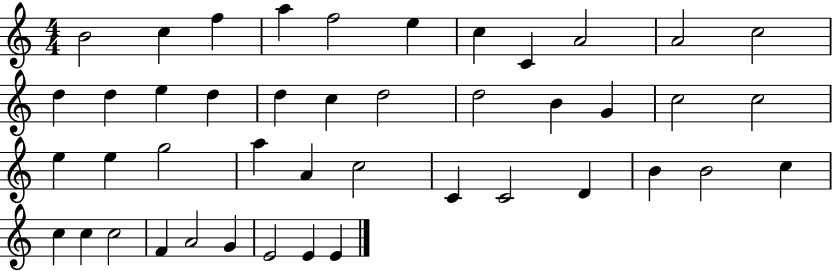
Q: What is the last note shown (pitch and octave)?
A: E4